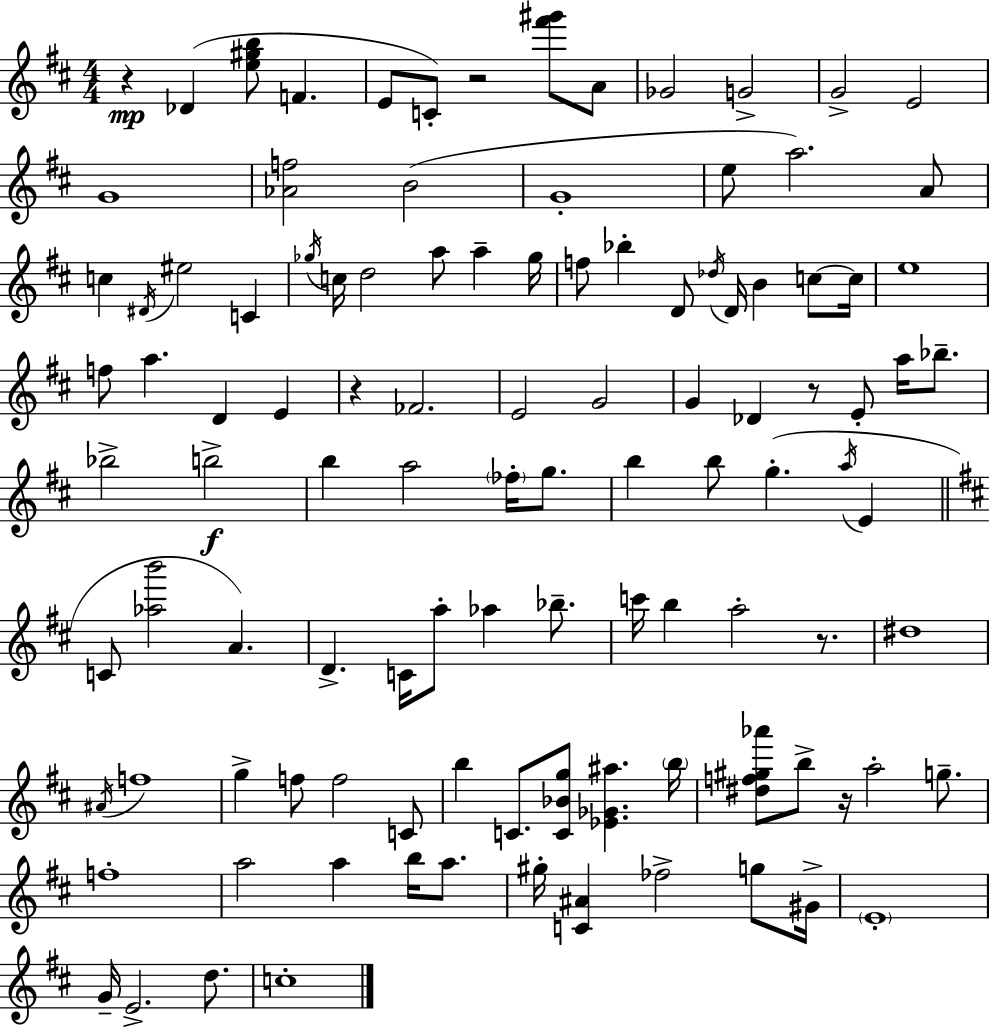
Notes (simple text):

R/q Db4/q [E5,G#5,B5]/e F4/q. E4/e C4/e R/h [F#6,G#6]/e A4/e Gb4/h G4/h G4/h E4/h G4/w [Ab4,F5]/h B4/h G4/w E5/e A5/h. A4/e C5/q {D#4/s} E#5/h C4/q {Gb5/s} C5/s D5/h A5/e A5/q Gb5/s F5/e Bb5/q D4/e {Db5/s} D4/s B4/q C5/e C5/s E5/w F5/e A5/q. D4/q E4/q R/q Fb4/h. E4/h G4/h G4/q Db4/q R/e E4/e A5/s Bb5/e. Bb5/h B5/h B5/q A5/h Fb5/s G5/e. B5/q B5/e G5/q. {A5/s} E4/q C4/e [Ab5,B6]/h A4/q. D4/q. C4/s A5/e Ab5/q Bb5/e. C6/s B5/q A5/h R/e. D#5/w {A#4/s} F5/w G5/q F5/e F5/h C4/e B5/q C4/e. [C4,Bb4,G5]/e [Eb4,Gb4,A#5]/q. B5/s [D#5,F5,G#5,Ab6]/e B5/e R/s A5/h G5/e. F5/w A5/h A5/q B5/s A5/e. G#5/s [C4,A#4]/q Fb5/h G5/e G#4/s E4/w G4/s E4/h. D5/e. C5/w